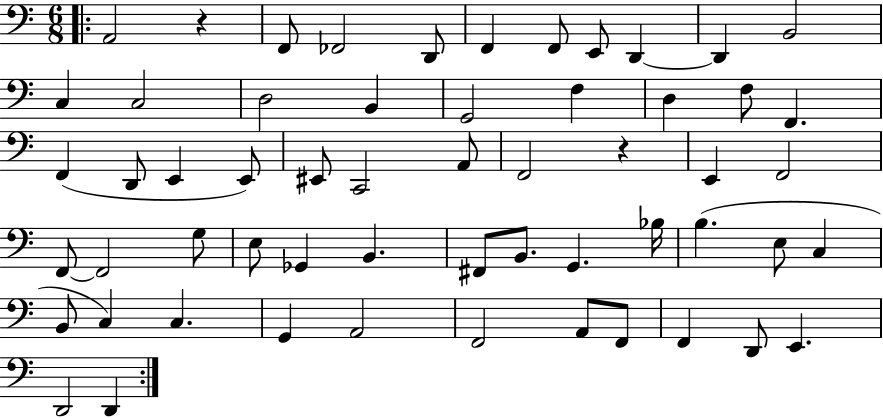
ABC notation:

X:1
T:
M:6/8
L:1/8
K:C clef=bass
|: A,,4 z2 | F,, _F,,4 D,, | F,,2 F,, E,, D,,2- | D,,2 B,,4 |
C,2 C,4 | D,4 B,,2 | G,,4 F,2 | D,2 F, F,,3 |
(F,,2 D,, E,,2 E,,) | ^E,, C,,4 A,, | F,,4 z2 | E,,2 F,,4 |
F,,- F,,4 G, | E, _G,,2 B,,3 | ^F,, B,,3/2 G,,3 _B,/2 | (B,3 E, C,2 |
B,, C,2) C,3 | G,,2 A,,4 | F,,4 A,, F,, | F,,2 D,, E,,3 |
D,,4 D,,2 :|